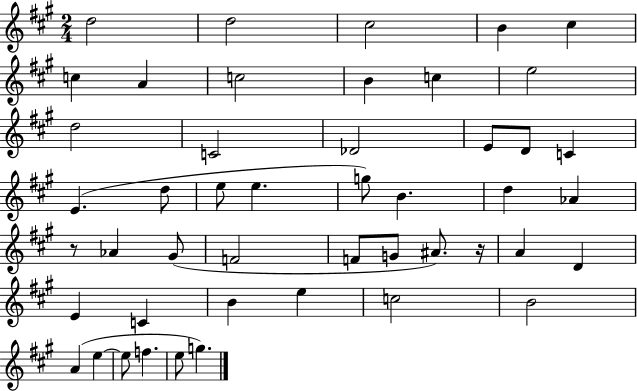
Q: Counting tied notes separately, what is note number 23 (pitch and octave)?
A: B4